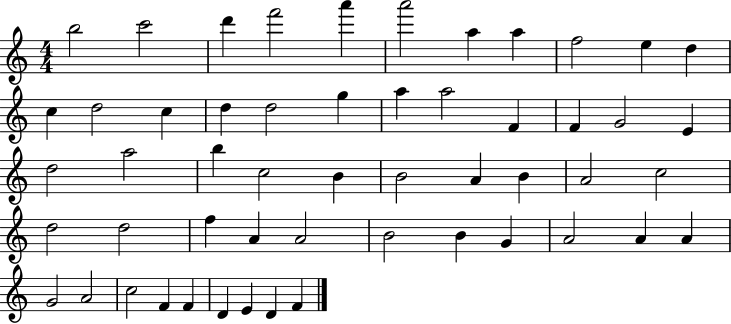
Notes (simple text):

B5/h C6/h D6/q F6/h A6/q A6/h A5/q A5/q F5/h E5/q D5/q C5/q D5/h C5/q D5/q D5/h G5/q A5/q A5/h F4/q F4/q G4/h E4/q D5/h A5/h B5/q C5/h B4/q B4/h A4/q B4/q A4/h C5/h D5/h D5/h F5/q A4/q A4/h B4/h B4/q G4/q A4/h A4/q A4/q G4/h A4/h C5/h F4/q F4/q D4/q E4/q D4/q F4/q